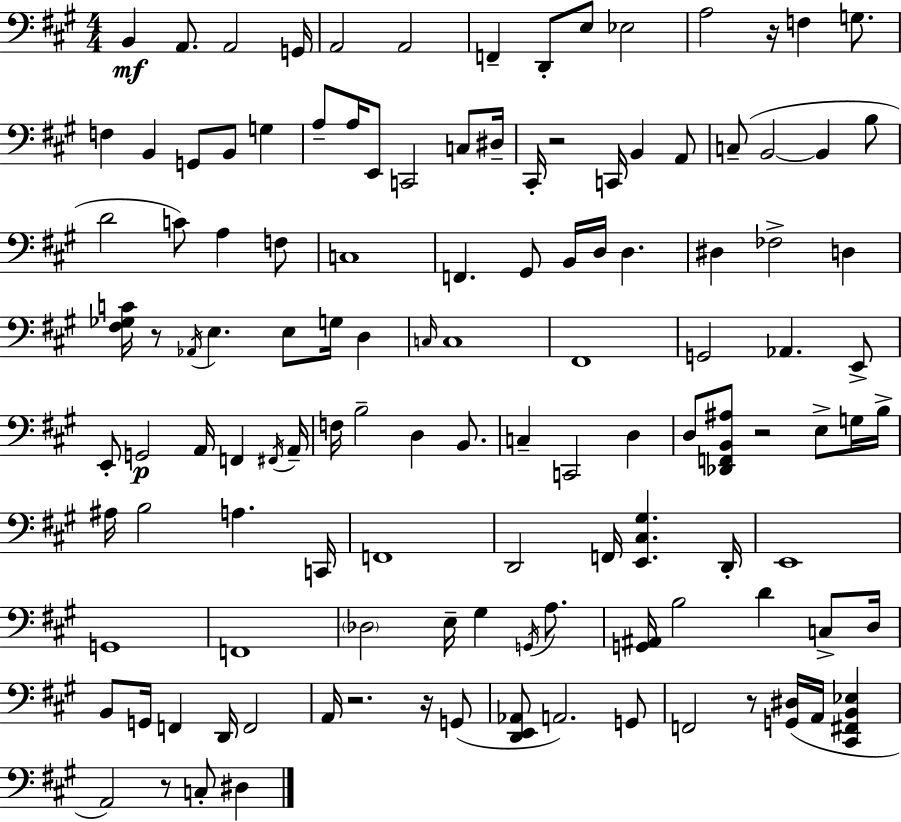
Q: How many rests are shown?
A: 8